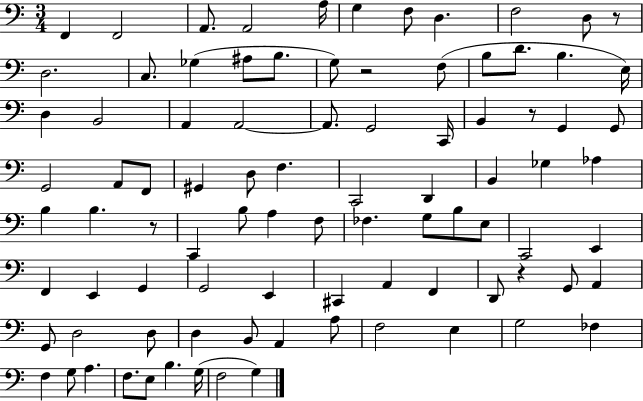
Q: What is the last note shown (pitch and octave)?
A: G3